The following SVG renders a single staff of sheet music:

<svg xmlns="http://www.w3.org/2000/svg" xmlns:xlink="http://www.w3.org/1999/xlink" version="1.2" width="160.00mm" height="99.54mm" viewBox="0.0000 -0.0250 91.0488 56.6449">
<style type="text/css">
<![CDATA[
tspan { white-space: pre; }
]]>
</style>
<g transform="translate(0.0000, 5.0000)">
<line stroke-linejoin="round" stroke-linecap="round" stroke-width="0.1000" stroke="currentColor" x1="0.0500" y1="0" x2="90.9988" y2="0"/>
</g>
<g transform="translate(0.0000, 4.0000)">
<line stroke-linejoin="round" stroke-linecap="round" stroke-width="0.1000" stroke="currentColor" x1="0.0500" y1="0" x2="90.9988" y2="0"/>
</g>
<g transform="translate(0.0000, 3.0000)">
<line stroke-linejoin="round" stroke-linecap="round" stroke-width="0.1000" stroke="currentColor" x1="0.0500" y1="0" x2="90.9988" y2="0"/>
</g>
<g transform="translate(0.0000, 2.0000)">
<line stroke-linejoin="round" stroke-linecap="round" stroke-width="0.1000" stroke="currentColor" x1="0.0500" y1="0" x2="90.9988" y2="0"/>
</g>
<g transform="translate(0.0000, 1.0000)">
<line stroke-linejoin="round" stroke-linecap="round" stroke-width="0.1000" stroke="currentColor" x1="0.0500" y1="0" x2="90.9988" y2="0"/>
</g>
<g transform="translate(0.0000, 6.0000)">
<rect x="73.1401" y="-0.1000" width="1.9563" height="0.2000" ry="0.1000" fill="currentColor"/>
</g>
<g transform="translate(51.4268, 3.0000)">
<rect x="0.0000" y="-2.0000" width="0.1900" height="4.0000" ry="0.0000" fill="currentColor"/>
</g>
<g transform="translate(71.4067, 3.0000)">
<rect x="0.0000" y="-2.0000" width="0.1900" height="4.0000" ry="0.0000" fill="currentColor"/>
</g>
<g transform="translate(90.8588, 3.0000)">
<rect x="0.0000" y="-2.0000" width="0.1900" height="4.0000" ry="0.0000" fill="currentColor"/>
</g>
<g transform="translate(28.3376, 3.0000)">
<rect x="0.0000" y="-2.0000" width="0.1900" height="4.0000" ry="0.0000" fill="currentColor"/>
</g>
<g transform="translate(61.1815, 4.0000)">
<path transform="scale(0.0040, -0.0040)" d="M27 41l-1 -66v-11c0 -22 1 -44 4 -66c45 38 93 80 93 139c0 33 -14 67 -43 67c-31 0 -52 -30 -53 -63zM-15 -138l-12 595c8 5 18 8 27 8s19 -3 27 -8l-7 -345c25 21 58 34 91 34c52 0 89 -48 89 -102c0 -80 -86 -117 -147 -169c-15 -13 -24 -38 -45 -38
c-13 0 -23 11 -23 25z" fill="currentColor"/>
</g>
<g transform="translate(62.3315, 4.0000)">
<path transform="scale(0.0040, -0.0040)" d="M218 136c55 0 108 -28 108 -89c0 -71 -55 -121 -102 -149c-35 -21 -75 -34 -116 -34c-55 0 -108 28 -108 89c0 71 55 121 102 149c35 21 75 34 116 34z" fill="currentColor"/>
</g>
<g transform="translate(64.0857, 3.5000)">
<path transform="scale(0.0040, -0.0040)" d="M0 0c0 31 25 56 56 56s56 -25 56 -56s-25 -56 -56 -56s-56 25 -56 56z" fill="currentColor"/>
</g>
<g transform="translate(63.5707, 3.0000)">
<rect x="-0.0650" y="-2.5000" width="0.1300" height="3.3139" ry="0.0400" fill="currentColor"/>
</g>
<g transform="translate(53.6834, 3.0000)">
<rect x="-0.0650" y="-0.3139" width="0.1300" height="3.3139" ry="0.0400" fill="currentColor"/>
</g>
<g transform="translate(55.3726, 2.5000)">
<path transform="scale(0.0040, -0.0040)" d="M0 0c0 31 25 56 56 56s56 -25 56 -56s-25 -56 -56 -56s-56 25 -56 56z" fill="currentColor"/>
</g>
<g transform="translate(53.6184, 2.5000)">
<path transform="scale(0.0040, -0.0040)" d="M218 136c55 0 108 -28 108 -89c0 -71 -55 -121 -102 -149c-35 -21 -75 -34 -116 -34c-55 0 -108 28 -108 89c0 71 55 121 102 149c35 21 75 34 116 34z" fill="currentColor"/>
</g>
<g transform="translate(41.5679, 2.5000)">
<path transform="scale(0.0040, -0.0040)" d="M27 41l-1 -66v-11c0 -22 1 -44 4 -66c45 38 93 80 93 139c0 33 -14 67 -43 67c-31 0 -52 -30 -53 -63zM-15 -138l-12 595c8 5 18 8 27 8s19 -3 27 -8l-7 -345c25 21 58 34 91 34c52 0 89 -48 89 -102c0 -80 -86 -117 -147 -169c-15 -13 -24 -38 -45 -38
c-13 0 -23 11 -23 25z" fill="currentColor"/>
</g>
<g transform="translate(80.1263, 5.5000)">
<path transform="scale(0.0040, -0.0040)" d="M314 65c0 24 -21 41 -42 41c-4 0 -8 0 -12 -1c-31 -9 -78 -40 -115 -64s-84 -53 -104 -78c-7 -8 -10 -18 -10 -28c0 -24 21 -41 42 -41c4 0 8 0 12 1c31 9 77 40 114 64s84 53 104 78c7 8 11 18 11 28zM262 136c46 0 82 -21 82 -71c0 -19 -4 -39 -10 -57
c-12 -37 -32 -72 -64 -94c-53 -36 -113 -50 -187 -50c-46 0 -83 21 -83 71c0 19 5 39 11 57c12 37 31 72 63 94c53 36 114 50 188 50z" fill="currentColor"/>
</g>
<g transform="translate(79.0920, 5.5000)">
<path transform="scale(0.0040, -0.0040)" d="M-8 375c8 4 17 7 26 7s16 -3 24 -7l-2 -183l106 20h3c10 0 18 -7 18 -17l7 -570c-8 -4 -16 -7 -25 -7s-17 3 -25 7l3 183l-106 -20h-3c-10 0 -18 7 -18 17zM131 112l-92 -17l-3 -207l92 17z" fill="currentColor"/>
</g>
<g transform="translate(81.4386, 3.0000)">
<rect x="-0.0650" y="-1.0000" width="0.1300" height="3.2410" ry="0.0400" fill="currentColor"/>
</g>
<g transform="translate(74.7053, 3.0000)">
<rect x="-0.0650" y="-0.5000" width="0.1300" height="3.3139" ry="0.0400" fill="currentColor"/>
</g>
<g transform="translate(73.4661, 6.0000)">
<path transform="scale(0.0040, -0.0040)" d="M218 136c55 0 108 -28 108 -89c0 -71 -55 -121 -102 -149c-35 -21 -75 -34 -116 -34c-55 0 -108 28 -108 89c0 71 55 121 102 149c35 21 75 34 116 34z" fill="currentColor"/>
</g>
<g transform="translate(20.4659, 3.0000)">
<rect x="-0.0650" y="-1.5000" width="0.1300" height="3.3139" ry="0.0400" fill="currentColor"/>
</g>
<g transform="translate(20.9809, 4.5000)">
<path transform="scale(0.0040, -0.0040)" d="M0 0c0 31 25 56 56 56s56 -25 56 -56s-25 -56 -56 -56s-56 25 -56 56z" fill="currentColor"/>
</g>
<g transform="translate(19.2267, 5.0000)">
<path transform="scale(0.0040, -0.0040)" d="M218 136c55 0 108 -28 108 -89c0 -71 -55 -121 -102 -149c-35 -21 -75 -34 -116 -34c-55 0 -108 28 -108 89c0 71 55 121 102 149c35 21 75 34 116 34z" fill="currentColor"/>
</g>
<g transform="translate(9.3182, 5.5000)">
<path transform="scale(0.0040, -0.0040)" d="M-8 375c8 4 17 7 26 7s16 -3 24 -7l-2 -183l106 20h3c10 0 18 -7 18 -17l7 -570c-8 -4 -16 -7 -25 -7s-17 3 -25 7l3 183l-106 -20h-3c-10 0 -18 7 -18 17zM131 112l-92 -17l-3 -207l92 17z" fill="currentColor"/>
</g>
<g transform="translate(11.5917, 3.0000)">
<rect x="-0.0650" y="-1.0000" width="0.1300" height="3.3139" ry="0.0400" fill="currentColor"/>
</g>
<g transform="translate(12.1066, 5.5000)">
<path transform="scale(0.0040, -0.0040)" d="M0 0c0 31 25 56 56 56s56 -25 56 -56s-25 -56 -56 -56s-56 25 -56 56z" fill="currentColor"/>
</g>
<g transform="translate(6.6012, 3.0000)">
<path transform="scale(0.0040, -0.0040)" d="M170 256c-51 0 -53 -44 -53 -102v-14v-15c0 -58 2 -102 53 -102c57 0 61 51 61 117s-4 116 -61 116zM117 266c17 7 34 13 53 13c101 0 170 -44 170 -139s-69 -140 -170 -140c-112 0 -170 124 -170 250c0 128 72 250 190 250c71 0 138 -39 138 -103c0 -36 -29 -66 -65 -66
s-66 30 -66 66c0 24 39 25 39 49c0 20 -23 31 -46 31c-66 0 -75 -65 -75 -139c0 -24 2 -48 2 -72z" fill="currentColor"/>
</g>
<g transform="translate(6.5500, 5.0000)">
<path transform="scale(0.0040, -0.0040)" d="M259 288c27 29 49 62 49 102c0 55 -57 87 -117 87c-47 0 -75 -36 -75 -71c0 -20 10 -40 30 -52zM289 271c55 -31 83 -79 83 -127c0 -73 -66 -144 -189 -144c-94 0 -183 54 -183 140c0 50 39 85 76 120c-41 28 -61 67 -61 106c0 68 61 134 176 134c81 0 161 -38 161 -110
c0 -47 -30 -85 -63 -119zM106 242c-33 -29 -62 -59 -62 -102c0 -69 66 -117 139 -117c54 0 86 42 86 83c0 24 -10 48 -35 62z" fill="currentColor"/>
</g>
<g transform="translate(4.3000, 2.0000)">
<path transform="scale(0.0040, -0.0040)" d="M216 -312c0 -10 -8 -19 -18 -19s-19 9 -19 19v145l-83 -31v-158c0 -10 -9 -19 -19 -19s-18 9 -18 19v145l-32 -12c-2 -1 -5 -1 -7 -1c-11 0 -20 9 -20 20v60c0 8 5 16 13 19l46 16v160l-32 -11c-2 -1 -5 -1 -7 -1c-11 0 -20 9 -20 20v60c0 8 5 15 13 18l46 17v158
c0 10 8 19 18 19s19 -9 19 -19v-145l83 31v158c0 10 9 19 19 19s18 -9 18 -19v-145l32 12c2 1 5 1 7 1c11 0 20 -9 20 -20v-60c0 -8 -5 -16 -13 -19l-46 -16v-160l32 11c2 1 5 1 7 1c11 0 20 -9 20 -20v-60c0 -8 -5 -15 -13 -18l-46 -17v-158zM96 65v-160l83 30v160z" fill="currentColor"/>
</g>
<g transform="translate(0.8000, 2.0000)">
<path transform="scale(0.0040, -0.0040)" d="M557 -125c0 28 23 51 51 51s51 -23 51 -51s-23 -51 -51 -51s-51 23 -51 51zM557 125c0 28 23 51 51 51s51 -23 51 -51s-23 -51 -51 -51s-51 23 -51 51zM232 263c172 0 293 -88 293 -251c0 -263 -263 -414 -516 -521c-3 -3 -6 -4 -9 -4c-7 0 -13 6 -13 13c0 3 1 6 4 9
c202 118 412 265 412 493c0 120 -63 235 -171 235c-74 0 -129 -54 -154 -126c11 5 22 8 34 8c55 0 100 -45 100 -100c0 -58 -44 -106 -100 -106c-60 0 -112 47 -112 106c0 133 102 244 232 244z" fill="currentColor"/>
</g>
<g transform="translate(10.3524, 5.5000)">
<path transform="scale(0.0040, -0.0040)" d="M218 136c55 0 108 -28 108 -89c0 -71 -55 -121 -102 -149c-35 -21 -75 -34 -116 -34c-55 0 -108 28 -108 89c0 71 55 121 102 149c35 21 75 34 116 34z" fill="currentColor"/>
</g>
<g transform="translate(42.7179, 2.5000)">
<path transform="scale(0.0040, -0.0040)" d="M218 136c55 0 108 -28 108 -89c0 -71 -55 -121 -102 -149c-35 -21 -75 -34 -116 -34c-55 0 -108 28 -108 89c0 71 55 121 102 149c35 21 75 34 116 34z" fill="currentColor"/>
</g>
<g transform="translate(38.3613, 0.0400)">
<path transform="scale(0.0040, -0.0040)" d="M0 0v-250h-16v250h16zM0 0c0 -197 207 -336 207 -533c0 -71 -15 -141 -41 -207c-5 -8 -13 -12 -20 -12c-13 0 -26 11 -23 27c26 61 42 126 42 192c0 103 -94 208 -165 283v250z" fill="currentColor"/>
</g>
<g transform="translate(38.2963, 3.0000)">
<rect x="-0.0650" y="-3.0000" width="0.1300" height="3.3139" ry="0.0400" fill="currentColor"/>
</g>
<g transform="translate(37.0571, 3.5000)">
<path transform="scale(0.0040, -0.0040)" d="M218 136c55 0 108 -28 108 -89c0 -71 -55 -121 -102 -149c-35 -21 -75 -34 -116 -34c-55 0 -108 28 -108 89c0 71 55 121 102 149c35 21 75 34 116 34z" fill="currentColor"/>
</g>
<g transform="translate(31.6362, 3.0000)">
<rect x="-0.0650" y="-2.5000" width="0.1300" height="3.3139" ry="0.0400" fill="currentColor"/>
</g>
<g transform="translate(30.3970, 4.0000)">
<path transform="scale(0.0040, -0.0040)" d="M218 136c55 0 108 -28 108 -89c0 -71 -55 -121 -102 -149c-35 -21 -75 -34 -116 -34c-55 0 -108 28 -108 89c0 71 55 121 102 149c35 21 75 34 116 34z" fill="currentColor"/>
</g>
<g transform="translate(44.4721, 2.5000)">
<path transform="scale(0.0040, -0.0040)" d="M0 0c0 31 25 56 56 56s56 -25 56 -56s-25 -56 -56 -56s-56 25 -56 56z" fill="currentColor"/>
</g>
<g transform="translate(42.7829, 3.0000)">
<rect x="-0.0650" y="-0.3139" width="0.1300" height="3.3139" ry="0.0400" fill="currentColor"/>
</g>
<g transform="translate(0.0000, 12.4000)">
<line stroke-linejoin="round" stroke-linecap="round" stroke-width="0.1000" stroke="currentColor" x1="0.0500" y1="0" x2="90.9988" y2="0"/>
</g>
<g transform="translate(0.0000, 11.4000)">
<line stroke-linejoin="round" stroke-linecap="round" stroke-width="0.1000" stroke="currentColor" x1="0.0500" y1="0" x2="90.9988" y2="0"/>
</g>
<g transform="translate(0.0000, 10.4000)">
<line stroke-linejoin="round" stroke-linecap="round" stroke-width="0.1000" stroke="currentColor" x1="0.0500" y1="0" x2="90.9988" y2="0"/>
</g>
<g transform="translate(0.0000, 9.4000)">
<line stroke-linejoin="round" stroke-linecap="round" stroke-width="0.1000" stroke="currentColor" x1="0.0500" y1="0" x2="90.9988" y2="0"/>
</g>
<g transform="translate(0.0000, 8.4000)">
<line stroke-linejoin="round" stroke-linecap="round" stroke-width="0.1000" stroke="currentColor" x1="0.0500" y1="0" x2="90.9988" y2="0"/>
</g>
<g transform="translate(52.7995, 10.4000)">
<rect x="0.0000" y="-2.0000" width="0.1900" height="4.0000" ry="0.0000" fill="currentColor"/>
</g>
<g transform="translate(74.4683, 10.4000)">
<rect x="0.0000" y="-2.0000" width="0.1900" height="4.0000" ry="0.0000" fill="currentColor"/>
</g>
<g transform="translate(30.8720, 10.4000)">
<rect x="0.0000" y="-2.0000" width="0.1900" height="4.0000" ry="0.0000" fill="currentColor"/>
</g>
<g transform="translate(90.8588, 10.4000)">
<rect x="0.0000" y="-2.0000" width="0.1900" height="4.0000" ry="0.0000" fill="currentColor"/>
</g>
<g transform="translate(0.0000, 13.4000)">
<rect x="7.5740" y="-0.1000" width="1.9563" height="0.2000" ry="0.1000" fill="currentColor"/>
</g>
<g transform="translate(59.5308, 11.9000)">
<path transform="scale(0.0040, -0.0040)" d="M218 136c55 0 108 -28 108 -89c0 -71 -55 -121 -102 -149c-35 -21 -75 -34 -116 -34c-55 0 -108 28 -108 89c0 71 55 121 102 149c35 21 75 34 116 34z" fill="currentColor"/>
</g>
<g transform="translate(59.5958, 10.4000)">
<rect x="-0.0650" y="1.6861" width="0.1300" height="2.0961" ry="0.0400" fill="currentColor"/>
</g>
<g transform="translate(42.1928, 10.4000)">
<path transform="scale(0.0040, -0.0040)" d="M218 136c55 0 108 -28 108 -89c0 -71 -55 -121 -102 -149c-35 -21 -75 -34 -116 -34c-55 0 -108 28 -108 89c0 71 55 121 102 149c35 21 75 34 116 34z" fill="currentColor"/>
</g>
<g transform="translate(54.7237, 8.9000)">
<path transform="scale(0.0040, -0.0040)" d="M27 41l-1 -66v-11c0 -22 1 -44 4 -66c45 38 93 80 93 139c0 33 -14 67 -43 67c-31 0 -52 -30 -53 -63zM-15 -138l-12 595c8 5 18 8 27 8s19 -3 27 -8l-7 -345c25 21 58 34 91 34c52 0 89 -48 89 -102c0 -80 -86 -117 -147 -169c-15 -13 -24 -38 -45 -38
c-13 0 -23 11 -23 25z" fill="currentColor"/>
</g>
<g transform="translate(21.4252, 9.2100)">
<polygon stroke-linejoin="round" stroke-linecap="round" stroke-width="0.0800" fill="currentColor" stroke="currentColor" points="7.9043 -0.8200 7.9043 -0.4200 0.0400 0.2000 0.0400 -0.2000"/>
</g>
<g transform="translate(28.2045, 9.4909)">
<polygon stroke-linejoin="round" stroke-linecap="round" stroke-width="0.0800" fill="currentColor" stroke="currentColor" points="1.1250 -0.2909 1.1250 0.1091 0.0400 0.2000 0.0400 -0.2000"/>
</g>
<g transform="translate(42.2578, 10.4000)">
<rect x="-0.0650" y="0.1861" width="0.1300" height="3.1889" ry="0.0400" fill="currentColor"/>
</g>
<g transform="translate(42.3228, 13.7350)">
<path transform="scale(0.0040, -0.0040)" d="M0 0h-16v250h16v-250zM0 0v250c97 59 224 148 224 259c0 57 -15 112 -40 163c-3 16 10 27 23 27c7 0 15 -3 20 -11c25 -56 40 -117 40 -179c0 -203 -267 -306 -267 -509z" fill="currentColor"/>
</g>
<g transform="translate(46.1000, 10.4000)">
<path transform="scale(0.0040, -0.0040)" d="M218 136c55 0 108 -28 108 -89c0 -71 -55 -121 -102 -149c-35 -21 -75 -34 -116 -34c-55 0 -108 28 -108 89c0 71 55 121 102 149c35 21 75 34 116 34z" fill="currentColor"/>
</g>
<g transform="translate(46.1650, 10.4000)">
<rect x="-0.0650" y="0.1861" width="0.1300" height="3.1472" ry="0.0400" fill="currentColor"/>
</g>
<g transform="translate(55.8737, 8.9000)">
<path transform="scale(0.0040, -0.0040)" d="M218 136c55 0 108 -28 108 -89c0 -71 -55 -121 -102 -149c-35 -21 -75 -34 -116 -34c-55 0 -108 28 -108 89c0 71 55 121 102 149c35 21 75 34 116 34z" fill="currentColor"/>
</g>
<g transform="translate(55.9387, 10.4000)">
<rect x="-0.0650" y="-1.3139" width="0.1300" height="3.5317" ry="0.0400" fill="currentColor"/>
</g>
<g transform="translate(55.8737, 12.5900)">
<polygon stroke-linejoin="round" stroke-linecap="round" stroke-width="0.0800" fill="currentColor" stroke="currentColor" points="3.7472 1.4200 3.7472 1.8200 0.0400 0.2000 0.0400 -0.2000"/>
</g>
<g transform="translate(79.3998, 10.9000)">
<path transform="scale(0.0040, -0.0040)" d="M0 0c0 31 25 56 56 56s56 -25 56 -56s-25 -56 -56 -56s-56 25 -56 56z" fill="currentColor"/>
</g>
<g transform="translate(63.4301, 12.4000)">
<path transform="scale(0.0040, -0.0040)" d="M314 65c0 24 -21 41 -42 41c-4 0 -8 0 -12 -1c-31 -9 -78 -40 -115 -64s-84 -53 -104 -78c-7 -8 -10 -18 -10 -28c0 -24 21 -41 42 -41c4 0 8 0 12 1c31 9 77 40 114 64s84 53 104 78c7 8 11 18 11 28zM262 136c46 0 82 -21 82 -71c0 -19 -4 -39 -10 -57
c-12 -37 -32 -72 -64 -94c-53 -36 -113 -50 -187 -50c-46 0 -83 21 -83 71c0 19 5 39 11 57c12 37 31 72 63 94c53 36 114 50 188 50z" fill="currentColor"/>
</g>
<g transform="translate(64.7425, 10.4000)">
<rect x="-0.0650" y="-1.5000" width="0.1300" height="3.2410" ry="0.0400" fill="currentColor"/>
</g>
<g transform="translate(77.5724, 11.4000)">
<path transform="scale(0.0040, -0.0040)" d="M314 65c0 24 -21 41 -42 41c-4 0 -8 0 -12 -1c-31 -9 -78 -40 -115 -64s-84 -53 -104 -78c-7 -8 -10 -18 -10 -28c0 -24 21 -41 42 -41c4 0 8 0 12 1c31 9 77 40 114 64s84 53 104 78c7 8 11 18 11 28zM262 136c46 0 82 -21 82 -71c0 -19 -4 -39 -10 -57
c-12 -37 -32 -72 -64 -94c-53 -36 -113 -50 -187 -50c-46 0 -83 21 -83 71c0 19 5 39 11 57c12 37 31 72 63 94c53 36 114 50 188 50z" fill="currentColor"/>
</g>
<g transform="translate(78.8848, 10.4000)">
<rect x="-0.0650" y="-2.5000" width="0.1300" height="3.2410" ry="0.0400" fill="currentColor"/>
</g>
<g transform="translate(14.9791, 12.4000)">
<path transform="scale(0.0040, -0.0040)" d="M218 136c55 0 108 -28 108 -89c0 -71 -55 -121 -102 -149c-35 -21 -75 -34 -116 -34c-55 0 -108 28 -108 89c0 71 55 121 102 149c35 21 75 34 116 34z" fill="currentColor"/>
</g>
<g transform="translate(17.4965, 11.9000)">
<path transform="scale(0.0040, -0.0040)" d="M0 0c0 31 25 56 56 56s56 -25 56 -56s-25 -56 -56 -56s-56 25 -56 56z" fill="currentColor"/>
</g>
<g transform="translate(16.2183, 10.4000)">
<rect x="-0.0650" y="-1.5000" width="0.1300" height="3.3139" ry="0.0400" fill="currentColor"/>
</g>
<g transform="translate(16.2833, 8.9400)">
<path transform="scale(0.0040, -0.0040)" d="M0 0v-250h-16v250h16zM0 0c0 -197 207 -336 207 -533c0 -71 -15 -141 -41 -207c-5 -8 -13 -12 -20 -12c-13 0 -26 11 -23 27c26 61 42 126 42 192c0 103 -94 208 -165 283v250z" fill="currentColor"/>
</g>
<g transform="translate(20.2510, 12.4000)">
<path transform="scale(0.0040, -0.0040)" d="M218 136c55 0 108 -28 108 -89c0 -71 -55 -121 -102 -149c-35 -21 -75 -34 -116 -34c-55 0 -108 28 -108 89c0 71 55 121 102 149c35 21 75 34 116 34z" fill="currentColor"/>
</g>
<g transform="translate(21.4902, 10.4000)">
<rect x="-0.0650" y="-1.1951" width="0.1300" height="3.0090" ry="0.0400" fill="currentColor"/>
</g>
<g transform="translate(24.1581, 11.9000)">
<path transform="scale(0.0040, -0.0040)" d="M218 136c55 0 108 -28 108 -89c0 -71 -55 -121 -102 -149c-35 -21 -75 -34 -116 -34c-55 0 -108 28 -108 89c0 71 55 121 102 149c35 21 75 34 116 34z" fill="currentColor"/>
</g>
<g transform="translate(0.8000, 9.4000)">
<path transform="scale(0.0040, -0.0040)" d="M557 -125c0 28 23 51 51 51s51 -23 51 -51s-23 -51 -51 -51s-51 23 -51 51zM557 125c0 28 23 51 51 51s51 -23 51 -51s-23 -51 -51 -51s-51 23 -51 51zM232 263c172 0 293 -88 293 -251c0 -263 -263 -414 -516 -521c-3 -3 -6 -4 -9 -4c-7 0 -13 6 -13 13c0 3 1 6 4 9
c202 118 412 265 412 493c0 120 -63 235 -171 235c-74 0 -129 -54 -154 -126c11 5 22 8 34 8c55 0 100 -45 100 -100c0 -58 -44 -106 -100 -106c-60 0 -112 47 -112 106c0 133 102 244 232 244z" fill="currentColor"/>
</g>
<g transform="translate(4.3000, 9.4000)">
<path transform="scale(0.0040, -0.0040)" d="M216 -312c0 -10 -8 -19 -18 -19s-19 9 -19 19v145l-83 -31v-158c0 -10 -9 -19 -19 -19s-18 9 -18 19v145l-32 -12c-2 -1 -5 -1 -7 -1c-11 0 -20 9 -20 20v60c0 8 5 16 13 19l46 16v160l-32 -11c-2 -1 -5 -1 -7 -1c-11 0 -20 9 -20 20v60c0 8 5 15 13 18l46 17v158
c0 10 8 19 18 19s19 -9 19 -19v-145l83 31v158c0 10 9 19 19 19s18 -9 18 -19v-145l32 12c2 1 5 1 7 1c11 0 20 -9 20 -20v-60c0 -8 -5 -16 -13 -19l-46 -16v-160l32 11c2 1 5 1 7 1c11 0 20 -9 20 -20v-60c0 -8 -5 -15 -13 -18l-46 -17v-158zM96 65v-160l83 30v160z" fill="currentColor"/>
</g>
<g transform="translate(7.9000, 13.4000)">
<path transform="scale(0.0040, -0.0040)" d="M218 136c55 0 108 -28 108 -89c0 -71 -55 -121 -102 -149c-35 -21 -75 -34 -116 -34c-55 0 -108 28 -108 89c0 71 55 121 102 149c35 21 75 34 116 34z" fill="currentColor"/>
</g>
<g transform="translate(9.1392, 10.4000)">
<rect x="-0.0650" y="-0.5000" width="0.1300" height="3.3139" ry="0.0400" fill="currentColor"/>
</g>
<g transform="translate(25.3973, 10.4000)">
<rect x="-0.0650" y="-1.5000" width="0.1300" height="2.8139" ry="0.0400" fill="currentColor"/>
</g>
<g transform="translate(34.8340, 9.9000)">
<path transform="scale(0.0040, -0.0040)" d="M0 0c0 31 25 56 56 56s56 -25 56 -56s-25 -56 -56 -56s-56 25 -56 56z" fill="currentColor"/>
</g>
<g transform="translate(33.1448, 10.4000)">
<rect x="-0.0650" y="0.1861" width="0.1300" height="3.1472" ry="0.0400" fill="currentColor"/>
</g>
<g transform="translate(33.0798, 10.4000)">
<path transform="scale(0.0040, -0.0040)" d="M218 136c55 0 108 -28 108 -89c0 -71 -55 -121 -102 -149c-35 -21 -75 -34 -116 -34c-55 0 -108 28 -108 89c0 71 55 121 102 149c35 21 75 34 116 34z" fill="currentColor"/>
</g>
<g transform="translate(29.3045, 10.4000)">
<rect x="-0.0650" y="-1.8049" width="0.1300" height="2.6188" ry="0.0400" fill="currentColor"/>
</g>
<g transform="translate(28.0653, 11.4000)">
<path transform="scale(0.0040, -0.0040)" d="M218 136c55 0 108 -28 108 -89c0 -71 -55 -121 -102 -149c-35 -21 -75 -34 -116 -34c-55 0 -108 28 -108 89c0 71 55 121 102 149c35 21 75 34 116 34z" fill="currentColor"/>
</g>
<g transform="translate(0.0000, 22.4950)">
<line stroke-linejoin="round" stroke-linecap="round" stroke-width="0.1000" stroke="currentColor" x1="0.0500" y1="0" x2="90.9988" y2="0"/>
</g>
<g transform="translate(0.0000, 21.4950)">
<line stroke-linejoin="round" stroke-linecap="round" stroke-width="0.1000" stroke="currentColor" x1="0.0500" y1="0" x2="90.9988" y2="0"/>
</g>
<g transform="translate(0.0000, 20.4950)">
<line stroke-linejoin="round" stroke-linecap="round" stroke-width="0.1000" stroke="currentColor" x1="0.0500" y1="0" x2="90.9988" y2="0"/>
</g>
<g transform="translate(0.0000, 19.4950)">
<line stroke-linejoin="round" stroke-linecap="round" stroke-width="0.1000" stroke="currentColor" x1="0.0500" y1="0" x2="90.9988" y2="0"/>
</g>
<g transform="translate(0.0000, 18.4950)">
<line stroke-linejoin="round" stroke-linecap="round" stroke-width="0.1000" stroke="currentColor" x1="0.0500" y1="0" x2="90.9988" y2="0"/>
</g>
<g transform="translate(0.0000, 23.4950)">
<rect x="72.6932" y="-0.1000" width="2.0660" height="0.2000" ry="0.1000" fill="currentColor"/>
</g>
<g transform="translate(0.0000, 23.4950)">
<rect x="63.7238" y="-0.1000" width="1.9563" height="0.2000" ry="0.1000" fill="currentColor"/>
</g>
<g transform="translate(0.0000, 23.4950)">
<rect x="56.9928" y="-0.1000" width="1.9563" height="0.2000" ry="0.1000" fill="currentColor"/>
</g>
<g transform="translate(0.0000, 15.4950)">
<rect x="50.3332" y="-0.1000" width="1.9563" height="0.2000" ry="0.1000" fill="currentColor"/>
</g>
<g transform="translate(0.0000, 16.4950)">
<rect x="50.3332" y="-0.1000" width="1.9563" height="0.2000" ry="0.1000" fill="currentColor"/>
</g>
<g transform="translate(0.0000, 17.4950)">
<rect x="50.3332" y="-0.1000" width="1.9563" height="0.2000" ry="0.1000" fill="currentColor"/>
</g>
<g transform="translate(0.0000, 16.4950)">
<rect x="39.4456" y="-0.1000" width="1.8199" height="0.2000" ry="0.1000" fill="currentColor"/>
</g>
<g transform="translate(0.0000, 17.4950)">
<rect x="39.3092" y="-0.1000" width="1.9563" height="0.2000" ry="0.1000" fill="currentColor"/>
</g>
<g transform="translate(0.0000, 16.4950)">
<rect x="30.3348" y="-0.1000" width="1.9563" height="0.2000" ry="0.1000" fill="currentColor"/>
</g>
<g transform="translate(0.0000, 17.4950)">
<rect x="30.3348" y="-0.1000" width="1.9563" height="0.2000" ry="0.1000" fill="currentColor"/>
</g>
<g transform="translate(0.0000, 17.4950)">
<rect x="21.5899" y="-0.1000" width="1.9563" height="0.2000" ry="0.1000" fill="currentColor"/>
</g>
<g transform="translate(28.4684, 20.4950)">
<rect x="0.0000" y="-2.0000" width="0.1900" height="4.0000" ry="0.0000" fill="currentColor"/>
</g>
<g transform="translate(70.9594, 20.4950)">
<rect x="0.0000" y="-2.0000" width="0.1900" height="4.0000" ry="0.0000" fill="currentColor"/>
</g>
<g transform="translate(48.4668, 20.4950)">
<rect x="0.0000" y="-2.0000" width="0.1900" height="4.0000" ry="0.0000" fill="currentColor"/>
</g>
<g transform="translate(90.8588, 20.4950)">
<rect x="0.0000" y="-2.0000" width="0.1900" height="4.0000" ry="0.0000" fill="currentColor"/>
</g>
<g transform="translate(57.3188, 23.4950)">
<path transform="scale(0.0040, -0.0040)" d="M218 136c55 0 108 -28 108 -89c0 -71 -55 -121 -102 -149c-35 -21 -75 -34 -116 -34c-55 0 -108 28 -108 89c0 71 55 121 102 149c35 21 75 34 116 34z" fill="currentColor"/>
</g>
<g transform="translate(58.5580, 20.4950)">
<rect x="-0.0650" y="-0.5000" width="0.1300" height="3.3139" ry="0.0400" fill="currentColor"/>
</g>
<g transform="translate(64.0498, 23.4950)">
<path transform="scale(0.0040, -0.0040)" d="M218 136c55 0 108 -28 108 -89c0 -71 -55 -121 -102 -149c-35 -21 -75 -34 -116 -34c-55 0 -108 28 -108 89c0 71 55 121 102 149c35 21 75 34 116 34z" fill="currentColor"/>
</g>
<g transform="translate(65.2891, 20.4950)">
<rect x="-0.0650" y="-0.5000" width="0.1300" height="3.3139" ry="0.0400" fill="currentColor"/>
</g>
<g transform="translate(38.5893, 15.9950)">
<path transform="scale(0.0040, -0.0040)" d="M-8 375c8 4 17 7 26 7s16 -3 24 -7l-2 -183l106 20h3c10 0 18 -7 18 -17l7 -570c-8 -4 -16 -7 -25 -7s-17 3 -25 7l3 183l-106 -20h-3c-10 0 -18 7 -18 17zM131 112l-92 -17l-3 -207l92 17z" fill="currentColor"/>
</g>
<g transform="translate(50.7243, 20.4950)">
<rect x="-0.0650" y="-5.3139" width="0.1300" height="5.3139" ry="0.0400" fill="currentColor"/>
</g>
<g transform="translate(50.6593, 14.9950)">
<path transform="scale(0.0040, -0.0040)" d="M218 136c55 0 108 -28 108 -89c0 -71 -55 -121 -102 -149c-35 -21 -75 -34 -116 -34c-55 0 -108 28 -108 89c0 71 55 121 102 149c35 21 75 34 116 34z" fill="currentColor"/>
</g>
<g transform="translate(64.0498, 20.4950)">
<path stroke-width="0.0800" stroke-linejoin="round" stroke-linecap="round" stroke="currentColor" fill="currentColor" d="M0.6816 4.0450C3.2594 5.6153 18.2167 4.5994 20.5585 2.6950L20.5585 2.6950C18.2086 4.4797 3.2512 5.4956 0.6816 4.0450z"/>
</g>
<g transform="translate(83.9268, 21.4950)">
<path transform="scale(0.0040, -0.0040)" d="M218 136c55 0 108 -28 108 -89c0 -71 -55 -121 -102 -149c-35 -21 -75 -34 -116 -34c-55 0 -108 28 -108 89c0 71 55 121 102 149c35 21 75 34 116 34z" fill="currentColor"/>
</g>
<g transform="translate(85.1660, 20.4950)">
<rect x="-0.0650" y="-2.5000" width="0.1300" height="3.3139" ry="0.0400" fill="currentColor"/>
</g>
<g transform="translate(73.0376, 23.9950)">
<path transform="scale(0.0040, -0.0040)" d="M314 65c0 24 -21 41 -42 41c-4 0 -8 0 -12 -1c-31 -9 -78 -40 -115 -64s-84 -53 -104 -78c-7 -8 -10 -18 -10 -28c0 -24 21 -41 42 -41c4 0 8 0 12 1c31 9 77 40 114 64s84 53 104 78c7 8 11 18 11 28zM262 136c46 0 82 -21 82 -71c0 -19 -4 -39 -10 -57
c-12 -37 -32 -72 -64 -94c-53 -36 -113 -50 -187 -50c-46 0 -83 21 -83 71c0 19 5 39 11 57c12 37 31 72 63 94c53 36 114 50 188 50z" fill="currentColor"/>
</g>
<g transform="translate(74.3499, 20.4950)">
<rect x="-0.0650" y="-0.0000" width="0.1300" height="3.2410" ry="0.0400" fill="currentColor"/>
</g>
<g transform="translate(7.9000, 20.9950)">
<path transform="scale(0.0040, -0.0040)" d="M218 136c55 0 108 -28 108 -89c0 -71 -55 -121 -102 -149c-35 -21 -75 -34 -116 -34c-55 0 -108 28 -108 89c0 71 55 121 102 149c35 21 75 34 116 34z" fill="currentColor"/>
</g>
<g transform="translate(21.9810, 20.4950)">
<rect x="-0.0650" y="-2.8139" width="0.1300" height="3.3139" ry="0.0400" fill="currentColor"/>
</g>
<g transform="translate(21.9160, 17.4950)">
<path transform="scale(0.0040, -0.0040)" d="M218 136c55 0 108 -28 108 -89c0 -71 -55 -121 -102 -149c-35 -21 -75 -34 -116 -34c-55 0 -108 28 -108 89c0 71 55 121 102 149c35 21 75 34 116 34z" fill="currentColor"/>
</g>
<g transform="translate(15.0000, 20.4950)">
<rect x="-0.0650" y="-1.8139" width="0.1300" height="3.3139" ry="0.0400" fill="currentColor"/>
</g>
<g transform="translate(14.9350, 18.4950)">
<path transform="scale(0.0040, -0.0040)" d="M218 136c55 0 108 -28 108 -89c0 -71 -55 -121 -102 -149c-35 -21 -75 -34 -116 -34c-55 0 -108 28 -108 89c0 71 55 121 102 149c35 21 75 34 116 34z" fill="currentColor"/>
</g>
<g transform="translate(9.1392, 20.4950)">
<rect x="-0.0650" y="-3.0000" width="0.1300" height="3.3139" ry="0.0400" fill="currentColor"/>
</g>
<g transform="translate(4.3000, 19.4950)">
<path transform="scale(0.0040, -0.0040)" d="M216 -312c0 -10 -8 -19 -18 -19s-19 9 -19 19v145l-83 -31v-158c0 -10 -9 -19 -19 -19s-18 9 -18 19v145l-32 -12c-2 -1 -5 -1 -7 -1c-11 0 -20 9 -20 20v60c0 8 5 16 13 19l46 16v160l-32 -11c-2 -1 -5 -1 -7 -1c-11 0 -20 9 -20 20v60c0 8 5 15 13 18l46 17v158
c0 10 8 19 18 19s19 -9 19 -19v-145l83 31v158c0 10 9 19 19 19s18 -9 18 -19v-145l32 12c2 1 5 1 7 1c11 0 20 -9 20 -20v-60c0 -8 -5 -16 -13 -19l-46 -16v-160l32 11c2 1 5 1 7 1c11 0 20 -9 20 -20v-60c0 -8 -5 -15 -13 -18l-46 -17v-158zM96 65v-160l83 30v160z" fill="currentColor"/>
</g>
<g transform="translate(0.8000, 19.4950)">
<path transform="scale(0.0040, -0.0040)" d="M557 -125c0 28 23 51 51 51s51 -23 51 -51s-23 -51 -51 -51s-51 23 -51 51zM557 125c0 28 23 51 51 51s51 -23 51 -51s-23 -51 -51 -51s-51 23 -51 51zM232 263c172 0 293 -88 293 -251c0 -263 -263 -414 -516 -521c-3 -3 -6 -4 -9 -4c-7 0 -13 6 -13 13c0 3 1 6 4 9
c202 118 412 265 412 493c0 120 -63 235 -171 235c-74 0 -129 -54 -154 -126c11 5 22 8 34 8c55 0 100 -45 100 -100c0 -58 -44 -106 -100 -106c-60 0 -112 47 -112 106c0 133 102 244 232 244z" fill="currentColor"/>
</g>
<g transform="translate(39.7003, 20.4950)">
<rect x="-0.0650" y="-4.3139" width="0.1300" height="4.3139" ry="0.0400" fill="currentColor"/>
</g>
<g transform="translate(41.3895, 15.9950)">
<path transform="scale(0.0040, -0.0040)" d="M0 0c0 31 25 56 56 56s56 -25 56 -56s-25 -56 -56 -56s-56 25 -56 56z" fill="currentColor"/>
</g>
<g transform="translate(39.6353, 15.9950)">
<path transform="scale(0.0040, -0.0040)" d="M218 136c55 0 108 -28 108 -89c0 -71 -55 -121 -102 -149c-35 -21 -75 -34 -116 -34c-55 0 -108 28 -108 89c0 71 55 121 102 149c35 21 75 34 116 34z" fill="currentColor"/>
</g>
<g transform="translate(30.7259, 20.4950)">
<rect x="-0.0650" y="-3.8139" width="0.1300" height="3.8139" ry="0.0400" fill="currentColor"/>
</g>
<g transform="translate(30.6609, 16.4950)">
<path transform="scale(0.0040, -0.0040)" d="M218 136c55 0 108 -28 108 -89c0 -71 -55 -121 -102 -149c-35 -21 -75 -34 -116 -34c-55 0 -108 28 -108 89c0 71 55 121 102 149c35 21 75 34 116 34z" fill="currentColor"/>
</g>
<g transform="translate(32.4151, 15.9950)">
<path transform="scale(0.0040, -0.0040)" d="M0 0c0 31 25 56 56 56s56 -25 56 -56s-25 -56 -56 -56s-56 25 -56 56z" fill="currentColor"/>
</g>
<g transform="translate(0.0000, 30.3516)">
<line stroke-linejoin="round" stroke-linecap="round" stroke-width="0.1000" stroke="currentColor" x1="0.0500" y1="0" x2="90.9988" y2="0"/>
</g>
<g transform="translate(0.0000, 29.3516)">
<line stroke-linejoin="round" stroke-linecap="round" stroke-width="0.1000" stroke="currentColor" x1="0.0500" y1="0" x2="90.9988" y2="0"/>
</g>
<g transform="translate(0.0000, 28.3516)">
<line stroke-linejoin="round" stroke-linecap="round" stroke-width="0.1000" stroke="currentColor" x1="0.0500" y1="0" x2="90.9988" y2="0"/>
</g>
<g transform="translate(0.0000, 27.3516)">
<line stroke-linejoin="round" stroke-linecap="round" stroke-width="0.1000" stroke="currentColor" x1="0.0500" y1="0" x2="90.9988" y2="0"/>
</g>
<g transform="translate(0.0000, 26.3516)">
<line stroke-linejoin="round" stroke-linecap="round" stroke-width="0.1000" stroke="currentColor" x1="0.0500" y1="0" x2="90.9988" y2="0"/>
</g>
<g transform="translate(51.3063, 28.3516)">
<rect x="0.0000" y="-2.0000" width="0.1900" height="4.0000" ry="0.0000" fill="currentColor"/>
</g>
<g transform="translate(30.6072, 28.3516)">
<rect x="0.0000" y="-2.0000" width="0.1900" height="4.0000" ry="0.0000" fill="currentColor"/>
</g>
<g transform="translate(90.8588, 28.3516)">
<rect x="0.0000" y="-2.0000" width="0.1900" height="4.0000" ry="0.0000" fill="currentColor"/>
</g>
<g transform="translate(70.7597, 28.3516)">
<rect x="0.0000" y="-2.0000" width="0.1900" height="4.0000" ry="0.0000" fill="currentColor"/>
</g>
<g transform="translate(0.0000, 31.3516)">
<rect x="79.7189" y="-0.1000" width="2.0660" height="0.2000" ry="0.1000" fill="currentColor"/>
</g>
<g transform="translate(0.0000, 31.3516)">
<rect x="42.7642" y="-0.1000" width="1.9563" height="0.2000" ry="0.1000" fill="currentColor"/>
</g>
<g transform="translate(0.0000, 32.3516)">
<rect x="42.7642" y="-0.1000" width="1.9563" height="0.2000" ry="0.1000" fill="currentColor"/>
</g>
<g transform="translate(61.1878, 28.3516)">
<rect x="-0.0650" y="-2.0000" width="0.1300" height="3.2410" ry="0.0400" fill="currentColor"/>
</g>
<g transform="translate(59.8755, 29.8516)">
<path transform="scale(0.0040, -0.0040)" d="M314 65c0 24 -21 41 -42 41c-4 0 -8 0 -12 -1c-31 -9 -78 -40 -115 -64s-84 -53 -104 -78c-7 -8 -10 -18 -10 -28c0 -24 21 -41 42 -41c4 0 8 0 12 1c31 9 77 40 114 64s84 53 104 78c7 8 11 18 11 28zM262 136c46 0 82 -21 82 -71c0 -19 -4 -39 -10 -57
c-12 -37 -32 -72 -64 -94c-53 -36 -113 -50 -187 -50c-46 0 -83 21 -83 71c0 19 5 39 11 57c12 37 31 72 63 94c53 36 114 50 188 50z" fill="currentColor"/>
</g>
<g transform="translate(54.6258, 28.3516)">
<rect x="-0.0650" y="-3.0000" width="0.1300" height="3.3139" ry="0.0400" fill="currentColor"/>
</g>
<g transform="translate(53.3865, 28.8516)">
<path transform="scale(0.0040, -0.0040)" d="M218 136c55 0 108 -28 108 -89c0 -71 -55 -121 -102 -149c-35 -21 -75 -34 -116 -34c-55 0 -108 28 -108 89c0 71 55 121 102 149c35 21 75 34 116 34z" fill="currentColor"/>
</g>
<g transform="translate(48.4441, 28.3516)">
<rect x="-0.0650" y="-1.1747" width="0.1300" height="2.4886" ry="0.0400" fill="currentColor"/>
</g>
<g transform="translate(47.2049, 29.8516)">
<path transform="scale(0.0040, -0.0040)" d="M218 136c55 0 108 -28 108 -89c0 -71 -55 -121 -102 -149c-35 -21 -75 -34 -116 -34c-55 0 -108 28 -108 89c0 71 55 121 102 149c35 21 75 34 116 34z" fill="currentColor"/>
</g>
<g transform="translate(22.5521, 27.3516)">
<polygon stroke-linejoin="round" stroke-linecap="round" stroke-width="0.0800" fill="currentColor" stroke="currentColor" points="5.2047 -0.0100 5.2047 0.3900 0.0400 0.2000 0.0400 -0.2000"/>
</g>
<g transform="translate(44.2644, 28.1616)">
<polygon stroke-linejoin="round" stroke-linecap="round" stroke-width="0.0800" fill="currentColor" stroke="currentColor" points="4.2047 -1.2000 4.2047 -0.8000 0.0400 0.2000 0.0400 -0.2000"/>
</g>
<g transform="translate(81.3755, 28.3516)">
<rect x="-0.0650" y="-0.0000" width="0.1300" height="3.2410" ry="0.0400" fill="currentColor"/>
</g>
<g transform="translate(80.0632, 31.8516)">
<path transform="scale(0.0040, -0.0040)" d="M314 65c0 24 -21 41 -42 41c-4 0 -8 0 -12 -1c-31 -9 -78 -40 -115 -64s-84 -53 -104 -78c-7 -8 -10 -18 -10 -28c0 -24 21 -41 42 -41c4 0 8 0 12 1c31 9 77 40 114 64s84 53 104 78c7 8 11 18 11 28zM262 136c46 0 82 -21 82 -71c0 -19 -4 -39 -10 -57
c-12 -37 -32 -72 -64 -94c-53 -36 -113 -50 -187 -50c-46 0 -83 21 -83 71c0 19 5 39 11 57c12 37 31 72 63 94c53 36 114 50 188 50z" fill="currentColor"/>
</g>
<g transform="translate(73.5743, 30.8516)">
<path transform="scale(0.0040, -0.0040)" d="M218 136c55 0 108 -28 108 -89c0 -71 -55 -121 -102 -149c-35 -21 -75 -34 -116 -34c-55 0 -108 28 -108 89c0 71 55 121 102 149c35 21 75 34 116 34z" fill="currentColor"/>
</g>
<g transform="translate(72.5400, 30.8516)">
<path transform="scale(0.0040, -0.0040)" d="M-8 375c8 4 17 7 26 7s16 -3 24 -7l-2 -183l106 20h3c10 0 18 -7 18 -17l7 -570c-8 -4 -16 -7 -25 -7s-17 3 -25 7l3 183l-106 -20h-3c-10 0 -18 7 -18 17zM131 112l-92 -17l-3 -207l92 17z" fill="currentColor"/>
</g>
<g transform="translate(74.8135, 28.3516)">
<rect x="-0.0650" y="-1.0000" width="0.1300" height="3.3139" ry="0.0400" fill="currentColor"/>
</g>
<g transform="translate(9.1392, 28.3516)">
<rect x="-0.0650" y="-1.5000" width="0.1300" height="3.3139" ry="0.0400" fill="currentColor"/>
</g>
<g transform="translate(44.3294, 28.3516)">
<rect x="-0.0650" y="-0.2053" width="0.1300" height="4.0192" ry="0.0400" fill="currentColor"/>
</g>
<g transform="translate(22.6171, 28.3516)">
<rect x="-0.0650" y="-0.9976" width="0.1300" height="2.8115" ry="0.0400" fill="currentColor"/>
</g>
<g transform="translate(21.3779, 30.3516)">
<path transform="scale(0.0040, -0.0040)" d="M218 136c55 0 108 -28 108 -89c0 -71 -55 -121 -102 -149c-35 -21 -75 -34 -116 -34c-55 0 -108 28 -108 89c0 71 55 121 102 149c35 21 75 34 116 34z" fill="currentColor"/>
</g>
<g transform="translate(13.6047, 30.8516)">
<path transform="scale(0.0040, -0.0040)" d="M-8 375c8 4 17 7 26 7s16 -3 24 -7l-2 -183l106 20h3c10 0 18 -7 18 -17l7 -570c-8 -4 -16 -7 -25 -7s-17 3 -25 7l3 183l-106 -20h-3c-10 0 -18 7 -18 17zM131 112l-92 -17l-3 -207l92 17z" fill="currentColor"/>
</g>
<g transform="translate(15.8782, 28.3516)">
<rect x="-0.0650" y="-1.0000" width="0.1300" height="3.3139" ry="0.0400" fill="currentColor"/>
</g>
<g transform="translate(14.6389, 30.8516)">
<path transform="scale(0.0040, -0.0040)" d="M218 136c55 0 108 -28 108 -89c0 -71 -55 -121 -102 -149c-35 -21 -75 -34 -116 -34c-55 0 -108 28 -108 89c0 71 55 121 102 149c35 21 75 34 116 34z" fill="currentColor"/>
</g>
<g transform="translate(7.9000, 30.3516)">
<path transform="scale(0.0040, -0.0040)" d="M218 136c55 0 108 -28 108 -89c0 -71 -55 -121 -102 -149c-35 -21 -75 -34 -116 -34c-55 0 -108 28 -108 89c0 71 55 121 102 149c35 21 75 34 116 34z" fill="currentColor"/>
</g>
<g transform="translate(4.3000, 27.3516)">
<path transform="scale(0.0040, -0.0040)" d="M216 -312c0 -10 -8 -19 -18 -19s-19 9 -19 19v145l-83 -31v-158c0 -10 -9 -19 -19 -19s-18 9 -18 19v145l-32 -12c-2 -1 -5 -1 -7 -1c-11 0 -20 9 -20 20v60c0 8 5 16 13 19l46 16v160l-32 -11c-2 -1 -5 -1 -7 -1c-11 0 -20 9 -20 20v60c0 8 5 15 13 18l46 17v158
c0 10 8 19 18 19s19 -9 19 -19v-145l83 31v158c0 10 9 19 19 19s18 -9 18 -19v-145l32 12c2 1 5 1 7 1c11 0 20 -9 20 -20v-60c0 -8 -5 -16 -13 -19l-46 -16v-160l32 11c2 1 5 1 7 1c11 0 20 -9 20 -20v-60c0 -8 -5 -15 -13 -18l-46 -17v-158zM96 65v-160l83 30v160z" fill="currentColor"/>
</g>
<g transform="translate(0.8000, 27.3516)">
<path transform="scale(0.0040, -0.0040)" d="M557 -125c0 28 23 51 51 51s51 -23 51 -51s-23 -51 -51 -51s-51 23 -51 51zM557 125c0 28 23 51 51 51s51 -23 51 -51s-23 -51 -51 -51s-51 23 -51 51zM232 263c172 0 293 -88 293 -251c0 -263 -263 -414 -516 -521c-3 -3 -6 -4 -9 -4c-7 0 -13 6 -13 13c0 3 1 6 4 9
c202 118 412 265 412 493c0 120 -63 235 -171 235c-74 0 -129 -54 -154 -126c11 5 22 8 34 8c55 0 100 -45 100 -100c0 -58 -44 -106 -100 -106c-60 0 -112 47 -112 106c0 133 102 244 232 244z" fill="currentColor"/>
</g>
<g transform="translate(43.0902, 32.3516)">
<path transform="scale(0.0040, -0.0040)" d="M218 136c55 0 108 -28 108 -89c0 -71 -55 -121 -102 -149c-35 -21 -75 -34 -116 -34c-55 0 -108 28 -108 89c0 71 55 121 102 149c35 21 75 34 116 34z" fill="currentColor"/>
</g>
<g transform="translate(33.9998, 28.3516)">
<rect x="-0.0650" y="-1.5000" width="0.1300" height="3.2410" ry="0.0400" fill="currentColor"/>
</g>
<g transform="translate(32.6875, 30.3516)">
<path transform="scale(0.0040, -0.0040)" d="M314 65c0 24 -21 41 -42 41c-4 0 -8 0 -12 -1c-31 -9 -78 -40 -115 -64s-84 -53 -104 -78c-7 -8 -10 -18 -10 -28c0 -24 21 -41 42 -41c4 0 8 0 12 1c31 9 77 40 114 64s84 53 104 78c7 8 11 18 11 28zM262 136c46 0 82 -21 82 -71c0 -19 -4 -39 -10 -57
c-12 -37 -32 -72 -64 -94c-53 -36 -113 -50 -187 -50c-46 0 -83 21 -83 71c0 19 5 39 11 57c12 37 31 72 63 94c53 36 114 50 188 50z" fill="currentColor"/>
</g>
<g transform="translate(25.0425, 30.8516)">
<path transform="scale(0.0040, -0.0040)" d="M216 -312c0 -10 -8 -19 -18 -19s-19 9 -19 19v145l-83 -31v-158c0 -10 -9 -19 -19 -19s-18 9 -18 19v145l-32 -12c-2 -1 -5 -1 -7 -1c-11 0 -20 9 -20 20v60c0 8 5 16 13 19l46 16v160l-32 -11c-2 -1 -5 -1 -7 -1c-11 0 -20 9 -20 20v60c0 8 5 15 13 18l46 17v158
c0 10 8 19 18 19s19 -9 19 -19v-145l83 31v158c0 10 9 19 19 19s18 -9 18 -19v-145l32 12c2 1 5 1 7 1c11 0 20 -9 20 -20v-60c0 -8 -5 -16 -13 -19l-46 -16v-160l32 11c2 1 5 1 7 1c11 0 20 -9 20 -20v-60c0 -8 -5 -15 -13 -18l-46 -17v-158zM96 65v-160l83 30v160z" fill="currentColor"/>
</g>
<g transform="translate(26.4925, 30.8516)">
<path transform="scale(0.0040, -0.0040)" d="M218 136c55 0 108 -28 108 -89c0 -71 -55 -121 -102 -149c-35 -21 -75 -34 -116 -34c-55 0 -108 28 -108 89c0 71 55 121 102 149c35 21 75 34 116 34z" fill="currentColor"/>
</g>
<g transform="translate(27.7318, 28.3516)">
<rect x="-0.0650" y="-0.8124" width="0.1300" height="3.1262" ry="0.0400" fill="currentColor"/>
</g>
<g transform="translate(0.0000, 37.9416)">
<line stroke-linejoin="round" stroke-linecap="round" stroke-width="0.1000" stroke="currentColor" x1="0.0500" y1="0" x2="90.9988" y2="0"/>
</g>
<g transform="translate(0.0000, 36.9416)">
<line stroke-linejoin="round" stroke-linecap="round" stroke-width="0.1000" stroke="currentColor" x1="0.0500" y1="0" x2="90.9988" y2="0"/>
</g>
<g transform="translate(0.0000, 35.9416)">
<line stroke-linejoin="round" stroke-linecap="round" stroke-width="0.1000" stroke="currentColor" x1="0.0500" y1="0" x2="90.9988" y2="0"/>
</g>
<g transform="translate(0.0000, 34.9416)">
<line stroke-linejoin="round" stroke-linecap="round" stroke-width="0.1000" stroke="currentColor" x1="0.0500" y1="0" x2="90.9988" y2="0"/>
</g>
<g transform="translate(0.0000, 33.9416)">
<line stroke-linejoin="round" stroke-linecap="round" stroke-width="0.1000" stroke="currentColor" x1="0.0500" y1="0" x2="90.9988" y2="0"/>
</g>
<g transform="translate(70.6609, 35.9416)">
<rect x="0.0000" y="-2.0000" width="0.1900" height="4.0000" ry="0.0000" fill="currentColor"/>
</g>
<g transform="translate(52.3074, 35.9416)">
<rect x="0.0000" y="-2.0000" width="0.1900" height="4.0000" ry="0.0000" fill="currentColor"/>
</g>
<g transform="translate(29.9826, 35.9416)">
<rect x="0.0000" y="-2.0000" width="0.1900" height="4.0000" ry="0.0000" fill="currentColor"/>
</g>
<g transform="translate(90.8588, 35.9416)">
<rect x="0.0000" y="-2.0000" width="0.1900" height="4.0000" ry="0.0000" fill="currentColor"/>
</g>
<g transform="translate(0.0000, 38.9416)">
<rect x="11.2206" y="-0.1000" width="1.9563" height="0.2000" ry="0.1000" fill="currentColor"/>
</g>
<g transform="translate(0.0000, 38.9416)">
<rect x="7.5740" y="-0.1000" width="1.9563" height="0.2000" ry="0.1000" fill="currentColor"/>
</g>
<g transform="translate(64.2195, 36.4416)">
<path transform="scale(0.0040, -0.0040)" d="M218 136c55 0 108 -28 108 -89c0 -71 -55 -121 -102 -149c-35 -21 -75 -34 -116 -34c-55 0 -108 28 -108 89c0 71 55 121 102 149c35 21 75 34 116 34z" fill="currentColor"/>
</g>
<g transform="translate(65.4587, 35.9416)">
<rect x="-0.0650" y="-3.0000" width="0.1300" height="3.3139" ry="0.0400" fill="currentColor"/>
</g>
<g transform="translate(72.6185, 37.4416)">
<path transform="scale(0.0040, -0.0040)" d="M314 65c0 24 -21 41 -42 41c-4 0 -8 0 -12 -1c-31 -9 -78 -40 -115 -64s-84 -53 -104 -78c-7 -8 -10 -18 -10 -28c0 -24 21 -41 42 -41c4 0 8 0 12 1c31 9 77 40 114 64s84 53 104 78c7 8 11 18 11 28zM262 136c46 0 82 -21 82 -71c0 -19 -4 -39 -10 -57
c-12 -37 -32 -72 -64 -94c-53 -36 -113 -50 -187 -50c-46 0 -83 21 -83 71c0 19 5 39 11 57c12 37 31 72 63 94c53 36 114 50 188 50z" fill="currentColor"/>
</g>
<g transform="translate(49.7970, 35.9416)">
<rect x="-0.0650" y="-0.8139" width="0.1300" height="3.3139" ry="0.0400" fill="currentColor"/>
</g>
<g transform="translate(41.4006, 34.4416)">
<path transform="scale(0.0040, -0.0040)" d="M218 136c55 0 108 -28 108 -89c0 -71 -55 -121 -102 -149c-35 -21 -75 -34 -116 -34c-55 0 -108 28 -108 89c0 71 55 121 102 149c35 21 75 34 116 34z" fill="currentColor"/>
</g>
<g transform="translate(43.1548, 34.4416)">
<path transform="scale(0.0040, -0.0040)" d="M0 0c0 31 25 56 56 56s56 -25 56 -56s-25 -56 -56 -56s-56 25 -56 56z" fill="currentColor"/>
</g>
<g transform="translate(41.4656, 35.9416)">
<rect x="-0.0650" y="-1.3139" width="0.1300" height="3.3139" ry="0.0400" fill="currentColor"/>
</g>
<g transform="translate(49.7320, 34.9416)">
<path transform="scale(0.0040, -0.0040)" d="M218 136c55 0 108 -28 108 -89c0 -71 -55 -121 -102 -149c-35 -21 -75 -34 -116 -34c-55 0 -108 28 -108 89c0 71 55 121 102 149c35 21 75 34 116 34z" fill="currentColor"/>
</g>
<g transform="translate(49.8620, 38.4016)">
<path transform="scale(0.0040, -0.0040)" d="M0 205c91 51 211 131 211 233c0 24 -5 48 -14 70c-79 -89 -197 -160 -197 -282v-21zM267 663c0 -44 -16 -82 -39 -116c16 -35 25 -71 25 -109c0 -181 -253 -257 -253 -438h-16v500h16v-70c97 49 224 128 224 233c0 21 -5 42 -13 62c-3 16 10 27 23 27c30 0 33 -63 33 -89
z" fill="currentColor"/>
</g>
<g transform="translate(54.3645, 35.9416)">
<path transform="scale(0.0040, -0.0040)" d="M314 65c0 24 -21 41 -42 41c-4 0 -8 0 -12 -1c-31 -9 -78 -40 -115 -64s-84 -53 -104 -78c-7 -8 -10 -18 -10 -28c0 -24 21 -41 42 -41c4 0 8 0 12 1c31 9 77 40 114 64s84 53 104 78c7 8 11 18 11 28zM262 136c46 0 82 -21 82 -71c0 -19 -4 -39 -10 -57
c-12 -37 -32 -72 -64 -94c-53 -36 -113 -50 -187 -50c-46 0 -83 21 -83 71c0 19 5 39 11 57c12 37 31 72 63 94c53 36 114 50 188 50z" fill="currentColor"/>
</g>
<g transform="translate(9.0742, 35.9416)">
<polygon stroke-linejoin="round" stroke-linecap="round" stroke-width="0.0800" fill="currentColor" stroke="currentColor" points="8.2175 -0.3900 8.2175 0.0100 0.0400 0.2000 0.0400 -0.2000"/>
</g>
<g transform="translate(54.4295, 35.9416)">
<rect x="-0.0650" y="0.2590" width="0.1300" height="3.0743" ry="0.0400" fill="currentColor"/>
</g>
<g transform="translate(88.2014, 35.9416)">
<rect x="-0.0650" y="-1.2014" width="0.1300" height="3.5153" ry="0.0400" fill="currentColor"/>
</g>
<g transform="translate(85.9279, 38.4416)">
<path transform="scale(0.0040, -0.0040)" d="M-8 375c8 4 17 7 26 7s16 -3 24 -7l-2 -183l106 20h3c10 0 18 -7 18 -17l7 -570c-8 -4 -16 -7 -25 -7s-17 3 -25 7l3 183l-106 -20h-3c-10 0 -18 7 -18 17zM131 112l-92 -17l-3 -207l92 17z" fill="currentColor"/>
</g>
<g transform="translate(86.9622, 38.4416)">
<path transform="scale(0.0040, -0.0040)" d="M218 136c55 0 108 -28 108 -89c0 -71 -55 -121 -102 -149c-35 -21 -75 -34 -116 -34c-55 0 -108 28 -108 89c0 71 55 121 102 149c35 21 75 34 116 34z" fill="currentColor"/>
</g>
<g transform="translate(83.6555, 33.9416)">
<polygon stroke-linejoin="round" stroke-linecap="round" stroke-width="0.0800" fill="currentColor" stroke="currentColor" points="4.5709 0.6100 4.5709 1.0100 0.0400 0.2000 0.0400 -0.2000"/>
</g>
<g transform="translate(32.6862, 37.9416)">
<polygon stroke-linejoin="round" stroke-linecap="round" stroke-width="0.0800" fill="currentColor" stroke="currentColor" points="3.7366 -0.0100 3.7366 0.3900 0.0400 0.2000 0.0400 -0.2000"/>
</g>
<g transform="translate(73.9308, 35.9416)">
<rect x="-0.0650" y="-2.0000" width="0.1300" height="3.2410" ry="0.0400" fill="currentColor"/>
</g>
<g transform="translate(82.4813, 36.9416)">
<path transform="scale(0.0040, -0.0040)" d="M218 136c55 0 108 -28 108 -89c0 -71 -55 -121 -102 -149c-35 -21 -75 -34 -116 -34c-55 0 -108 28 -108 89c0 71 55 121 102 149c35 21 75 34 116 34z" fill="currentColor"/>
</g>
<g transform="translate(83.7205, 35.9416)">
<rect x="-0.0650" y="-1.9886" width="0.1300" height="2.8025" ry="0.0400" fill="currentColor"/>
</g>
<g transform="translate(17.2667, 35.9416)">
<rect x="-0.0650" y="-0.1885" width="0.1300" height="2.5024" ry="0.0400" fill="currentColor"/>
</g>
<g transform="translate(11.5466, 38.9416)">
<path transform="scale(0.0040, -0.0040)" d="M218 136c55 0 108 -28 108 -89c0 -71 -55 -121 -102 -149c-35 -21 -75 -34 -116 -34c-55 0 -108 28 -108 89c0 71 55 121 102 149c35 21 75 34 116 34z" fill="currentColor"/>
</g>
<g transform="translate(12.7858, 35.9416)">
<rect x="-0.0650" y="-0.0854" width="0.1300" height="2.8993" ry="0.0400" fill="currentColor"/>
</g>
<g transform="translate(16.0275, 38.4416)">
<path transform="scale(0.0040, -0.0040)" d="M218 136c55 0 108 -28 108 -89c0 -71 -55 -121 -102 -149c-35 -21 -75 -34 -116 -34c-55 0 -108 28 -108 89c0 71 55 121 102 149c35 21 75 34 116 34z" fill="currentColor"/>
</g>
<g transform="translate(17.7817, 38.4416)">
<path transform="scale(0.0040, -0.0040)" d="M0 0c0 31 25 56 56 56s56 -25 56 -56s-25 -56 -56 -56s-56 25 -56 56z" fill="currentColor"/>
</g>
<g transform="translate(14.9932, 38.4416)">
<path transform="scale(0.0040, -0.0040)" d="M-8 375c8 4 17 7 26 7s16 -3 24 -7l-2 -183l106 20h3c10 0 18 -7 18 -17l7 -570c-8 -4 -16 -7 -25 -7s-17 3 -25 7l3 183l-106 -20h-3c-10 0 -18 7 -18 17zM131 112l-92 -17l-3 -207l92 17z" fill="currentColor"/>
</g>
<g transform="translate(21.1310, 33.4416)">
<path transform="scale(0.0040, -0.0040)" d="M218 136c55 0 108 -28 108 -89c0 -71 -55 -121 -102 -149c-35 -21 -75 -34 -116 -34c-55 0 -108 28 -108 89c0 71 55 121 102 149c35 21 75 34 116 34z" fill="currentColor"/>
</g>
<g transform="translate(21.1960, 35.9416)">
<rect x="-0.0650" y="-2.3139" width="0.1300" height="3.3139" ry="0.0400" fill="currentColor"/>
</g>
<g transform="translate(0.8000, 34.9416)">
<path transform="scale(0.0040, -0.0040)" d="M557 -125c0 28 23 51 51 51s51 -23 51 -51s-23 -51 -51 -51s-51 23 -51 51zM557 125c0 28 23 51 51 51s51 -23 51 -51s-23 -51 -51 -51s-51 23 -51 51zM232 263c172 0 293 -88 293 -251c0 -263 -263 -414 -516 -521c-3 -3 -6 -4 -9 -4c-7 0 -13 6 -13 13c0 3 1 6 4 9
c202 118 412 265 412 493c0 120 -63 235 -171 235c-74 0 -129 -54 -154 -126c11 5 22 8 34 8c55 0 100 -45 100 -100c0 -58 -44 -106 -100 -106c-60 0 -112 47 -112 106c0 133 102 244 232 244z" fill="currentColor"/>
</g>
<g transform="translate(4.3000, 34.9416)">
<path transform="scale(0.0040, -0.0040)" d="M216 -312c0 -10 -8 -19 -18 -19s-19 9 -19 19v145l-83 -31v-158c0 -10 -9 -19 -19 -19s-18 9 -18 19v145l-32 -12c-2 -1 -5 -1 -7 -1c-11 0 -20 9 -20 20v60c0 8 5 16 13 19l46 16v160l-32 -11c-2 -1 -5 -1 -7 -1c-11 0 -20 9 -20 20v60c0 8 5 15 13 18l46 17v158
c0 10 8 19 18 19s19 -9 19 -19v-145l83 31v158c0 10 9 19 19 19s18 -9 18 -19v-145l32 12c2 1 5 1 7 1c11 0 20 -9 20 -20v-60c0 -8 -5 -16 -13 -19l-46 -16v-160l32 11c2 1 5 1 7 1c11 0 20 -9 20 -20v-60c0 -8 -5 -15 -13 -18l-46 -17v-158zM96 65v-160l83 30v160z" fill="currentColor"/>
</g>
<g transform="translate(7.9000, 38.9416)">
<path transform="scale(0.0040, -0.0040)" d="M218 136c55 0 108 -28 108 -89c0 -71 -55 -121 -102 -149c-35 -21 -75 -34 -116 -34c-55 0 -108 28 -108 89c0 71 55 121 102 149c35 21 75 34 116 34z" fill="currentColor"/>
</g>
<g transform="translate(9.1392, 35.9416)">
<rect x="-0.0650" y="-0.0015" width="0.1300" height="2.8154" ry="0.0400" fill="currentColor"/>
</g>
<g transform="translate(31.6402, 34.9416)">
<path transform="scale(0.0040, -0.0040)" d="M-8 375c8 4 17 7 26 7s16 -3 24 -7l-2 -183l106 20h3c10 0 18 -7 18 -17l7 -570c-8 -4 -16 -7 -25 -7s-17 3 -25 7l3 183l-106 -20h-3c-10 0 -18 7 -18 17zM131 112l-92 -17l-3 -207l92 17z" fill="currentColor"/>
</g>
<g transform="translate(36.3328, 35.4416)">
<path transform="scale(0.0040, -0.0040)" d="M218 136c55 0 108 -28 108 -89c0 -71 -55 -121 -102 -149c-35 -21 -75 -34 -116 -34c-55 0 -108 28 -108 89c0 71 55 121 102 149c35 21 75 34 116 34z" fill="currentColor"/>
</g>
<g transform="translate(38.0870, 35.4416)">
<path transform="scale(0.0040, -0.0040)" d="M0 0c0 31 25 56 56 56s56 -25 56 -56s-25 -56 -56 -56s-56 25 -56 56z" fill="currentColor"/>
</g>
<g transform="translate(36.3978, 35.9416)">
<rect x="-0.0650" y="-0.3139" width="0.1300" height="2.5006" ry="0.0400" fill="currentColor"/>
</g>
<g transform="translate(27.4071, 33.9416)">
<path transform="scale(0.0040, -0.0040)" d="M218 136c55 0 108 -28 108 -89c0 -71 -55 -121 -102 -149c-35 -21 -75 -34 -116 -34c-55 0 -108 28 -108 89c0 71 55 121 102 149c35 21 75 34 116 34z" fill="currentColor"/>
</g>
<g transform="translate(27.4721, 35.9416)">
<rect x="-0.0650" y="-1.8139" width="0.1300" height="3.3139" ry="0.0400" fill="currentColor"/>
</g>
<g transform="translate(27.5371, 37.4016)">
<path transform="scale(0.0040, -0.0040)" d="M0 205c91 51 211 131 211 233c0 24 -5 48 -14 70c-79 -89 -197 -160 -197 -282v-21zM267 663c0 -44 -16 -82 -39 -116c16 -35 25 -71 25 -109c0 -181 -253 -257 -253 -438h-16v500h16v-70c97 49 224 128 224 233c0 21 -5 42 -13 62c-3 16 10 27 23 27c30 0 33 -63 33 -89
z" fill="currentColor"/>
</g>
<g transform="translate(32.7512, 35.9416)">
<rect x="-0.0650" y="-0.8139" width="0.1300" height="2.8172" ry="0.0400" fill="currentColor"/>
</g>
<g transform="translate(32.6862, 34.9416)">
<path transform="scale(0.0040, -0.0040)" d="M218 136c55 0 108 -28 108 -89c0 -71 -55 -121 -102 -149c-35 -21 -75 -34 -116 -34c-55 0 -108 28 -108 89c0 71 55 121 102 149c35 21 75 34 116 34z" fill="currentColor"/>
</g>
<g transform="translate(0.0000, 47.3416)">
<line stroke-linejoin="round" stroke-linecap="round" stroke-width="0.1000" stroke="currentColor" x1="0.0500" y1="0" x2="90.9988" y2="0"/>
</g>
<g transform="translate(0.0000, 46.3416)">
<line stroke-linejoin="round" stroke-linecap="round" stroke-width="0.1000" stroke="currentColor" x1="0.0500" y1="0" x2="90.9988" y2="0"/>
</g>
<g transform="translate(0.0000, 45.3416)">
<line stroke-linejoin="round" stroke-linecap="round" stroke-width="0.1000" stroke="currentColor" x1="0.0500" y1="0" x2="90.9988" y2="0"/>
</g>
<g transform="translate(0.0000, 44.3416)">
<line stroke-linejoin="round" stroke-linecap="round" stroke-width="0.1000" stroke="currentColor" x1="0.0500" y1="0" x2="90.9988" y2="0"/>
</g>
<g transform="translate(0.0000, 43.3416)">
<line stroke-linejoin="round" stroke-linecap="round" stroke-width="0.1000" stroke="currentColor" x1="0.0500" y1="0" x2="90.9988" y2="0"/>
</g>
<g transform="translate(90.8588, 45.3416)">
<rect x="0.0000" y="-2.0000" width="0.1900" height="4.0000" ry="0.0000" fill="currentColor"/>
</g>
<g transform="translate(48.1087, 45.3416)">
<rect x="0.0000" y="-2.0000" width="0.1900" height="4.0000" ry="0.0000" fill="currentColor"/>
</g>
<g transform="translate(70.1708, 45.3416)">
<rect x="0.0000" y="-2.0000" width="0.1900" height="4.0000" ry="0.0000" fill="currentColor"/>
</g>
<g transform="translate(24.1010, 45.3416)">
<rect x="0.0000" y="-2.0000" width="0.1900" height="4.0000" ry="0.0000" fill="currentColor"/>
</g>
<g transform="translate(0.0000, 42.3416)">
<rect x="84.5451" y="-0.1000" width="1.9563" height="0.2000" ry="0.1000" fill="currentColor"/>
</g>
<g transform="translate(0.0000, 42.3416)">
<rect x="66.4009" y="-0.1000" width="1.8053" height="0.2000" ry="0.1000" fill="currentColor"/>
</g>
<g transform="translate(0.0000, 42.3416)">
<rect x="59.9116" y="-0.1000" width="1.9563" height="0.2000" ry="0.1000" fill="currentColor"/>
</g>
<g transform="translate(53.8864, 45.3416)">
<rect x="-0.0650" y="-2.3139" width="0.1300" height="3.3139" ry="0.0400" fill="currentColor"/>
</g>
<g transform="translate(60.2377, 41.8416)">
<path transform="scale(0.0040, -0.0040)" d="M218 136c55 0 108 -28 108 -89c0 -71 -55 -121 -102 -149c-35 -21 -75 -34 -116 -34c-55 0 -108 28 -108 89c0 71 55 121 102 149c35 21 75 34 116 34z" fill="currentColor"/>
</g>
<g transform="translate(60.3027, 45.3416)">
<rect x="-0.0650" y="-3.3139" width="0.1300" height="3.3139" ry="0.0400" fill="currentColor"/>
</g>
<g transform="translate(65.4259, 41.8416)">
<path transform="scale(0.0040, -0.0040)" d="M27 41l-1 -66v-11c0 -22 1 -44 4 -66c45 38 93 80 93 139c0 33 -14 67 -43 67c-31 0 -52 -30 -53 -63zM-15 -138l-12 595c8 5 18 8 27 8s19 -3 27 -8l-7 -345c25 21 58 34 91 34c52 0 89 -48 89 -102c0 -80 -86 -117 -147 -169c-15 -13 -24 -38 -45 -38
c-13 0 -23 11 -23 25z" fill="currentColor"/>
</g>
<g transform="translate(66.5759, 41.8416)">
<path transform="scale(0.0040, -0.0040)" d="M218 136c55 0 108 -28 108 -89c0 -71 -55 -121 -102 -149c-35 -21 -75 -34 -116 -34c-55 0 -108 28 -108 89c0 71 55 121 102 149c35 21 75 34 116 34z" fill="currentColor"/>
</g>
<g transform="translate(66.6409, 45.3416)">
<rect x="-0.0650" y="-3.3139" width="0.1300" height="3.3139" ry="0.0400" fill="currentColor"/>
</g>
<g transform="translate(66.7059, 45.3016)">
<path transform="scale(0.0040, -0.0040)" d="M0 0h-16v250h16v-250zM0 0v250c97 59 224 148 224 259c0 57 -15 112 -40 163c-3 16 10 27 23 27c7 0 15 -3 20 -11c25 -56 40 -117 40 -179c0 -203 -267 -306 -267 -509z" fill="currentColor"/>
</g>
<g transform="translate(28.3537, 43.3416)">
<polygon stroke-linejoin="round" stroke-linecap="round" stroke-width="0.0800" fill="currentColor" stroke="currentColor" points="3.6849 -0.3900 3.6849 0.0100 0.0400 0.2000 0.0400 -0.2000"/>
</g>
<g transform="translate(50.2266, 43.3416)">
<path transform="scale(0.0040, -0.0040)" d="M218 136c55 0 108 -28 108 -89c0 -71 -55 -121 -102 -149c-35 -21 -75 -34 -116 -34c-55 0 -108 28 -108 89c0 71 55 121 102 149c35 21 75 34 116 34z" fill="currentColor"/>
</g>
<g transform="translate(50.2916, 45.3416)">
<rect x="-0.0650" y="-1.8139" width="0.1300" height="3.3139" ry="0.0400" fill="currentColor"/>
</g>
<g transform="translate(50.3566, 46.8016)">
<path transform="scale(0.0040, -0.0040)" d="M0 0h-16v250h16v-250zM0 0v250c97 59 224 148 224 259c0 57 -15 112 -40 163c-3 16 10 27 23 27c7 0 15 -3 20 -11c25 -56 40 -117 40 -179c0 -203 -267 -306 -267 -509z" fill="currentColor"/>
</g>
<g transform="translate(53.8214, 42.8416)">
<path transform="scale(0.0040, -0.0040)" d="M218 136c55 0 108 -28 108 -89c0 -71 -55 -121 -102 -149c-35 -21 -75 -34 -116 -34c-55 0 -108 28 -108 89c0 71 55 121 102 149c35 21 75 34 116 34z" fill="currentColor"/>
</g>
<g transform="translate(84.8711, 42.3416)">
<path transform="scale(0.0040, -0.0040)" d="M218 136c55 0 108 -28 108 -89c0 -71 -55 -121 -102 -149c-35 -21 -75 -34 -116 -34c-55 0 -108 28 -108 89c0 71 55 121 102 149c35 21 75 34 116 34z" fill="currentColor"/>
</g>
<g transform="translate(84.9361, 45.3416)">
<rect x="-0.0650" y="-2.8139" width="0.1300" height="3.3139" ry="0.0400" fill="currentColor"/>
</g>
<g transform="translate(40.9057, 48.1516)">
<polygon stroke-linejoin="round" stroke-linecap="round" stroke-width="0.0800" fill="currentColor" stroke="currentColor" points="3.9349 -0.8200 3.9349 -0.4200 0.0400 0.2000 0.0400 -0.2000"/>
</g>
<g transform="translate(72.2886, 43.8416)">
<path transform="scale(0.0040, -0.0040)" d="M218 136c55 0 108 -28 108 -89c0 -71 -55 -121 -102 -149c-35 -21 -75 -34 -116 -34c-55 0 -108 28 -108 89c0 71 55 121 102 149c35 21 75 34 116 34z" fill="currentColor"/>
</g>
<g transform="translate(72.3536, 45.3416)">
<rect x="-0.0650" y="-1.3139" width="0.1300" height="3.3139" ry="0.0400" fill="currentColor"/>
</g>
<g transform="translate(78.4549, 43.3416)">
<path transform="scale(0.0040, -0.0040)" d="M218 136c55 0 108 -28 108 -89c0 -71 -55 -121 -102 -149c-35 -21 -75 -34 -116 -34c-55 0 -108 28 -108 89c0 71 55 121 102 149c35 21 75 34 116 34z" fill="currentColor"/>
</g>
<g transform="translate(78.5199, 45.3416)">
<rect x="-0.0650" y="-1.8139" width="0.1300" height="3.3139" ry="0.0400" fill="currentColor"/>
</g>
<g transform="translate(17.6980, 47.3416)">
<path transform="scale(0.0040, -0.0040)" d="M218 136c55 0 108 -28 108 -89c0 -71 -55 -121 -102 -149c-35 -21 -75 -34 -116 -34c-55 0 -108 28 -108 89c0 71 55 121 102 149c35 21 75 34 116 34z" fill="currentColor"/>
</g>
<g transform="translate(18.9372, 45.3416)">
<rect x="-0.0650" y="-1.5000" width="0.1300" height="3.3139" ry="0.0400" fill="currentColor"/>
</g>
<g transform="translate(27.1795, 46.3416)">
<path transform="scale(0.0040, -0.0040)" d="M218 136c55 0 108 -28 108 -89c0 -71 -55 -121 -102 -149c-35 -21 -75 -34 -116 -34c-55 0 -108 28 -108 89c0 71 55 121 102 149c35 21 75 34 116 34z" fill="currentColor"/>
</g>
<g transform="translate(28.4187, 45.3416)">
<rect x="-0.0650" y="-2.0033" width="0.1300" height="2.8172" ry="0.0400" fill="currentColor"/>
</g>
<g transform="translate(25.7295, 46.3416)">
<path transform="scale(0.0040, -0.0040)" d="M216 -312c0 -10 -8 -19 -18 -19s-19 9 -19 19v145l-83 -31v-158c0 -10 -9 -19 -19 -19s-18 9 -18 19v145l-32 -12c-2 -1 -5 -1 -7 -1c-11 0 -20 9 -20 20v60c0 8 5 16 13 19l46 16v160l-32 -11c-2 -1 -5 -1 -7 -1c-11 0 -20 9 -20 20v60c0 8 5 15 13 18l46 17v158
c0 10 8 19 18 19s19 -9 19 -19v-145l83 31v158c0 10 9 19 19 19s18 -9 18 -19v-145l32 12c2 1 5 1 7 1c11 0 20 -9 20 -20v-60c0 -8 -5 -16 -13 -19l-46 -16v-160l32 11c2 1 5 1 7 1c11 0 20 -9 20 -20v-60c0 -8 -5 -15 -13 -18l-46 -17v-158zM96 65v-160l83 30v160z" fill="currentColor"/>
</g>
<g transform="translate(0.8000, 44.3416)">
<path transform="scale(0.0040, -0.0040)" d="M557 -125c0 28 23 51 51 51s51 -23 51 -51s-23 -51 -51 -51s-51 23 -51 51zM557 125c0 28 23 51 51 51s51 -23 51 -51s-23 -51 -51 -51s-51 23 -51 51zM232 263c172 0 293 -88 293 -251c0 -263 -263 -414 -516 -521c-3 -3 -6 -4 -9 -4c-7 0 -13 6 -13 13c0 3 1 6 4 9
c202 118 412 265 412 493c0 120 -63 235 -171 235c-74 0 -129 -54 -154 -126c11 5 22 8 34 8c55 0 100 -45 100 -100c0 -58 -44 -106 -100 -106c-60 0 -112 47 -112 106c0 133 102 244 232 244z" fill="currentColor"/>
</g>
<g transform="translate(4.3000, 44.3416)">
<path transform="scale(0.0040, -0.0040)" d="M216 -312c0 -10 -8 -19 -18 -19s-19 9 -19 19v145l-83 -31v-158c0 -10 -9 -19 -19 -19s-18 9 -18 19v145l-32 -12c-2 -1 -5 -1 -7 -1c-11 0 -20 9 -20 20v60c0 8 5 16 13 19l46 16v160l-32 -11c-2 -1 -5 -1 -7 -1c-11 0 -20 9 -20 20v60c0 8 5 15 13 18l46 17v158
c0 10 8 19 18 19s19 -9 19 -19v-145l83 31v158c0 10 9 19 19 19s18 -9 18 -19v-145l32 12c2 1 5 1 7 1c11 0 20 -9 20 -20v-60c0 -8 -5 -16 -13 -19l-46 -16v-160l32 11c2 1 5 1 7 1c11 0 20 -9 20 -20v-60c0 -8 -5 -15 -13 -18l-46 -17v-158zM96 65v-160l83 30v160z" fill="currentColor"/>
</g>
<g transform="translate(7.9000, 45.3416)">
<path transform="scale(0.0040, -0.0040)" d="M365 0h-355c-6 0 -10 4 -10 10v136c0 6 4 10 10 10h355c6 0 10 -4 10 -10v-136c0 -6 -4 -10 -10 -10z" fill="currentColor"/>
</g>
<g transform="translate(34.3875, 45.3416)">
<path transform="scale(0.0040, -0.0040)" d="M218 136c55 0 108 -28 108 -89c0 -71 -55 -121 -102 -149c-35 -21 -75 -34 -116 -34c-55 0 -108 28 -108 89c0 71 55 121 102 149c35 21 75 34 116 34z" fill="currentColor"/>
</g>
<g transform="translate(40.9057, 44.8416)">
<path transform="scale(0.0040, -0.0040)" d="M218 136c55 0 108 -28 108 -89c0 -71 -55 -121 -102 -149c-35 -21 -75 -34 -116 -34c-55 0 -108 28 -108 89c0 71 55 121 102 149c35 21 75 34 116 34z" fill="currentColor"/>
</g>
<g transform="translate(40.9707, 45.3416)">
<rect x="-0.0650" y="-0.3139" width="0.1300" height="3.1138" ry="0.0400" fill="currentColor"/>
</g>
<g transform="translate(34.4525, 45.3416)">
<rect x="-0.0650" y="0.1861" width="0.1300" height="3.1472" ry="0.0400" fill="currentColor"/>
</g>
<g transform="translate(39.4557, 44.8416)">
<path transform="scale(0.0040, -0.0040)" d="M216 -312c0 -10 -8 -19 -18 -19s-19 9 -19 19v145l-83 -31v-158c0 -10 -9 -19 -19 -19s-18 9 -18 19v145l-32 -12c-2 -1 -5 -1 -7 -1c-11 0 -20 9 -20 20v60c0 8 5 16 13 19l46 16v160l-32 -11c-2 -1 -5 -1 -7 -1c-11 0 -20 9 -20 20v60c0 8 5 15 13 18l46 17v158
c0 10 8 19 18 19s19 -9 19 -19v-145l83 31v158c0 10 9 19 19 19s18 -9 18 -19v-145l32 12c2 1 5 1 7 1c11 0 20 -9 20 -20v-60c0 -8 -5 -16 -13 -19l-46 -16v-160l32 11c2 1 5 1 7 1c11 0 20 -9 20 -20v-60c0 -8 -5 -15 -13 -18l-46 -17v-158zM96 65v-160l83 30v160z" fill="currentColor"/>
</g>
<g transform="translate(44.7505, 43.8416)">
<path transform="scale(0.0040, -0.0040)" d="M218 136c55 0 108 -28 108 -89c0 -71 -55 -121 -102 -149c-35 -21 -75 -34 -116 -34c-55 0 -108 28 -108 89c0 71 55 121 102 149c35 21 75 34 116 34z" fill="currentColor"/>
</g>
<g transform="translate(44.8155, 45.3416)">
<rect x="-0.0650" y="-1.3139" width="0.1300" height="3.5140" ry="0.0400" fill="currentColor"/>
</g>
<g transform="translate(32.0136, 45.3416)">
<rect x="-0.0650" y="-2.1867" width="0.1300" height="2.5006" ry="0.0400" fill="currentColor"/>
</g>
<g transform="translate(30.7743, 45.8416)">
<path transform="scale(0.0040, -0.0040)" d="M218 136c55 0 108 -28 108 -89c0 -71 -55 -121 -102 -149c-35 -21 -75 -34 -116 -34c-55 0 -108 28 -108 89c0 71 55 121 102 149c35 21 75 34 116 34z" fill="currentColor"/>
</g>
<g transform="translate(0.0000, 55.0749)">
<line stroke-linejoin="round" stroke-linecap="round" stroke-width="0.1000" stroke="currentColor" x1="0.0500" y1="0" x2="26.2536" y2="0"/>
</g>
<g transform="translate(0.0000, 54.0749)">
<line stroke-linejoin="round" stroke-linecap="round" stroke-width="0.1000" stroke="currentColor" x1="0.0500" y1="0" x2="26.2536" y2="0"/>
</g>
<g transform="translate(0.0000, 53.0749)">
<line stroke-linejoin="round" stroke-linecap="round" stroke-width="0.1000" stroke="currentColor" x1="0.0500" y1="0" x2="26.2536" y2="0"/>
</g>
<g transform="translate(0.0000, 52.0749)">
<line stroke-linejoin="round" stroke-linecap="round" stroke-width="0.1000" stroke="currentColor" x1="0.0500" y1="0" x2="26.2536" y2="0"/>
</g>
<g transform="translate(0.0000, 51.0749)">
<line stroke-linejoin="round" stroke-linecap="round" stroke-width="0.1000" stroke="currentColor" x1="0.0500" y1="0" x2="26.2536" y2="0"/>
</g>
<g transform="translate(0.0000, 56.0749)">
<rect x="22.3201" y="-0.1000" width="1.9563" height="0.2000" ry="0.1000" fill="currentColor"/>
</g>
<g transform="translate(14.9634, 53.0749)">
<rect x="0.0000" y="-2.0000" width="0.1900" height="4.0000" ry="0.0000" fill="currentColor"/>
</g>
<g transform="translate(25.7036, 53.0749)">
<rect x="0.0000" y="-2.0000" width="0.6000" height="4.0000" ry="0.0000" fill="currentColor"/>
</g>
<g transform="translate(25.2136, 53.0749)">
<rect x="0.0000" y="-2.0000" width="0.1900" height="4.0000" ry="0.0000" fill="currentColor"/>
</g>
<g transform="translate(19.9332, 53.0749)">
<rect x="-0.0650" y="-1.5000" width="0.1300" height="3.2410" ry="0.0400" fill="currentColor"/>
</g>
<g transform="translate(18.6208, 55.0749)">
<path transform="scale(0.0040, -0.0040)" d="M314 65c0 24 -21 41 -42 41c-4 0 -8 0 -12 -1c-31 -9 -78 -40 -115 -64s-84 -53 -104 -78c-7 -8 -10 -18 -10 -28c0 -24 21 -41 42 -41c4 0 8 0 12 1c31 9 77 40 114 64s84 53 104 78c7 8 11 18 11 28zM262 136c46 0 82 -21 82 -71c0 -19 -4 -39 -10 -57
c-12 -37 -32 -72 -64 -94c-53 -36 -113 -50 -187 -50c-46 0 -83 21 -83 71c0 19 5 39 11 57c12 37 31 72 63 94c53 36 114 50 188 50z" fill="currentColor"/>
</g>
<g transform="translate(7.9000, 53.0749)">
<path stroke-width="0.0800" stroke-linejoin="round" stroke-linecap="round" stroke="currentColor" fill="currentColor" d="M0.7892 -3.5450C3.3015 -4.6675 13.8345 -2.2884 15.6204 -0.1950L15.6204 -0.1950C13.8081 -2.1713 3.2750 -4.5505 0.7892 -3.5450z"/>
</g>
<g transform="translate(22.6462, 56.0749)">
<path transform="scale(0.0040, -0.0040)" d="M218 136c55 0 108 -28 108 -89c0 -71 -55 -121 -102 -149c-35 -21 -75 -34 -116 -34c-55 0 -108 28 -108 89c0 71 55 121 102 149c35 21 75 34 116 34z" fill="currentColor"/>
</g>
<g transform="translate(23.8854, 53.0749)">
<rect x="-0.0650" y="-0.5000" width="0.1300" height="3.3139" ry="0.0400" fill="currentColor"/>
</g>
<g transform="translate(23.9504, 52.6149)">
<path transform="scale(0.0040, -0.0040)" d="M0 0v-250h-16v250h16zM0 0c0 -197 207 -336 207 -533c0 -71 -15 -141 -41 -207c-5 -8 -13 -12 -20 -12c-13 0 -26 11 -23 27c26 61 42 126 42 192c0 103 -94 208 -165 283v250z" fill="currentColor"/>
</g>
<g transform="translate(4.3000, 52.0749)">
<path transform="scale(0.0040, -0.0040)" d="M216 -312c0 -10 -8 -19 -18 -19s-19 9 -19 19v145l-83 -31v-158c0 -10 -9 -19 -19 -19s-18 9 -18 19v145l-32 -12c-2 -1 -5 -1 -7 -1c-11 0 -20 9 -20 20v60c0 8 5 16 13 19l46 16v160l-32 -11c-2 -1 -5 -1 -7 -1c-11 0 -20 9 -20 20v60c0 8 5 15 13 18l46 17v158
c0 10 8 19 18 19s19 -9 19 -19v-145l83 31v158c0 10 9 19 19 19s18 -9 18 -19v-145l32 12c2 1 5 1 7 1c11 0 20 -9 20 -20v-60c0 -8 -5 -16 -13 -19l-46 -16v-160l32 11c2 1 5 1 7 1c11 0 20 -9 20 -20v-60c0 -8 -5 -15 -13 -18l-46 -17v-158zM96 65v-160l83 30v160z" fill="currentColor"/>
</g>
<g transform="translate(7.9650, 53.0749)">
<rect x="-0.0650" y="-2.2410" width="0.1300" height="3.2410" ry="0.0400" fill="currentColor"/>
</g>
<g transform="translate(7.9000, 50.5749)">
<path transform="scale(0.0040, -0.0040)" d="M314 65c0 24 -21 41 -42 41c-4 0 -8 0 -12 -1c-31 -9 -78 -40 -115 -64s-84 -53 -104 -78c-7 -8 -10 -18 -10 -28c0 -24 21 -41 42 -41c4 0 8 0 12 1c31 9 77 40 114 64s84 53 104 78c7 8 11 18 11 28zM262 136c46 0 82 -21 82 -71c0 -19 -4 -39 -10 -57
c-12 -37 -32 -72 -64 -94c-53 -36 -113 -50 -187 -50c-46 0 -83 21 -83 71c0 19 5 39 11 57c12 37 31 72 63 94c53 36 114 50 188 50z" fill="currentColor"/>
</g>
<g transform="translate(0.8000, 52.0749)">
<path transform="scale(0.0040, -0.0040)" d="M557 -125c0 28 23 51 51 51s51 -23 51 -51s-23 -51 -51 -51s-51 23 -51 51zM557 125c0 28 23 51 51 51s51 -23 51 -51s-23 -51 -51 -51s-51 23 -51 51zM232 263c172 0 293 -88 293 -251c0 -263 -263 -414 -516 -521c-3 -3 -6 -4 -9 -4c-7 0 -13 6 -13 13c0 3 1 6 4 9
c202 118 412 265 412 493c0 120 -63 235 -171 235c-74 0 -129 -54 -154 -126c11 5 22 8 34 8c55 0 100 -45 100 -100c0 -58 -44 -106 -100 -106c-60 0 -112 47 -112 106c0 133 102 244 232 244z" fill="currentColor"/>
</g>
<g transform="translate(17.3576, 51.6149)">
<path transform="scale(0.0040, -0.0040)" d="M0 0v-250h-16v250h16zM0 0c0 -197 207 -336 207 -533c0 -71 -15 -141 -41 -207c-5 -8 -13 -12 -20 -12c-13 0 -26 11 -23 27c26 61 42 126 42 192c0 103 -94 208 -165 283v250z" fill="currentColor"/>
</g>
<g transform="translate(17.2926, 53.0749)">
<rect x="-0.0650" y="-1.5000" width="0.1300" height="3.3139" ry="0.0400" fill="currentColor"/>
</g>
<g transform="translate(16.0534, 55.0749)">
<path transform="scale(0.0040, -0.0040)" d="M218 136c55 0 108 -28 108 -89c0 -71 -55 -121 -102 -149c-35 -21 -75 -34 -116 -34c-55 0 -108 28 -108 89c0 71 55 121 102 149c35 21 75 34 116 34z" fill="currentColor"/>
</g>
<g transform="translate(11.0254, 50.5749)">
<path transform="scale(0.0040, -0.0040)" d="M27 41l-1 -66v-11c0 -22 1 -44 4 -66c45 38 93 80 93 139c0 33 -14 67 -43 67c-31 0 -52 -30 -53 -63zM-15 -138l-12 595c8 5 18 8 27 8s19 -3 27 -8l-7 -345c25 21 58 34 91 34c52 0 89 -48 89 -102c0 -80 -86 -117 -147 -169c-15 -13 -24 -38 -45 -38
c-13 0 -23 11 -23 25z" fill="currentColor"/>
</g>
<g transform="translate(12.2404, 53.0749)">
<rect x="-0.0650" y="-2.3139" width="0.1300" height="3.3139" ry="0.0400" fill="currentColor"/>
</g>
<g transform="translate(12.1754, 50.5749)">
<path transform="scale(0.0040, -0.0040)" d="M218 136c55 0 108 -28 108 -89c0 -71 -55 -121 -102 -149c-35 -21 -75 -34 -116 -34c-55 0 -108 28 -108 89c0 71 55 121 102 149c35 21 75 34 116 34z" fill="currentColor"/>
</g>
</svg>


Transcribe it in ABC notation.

X:1
T:
M:6/8
L:1/8
K:G clef=bass
=F,,3 G,,3 | B,,2 C, _E,3 | E,3 _B,,3 | E,,2 =F,,4 |
E,,2 G,,3/2 G,, A,, B,,/2 | D,3 D, D,2 | _G, A,, =G,,4 | B,,6 |
C,2 A,2 C2 | E3 =F3 | A2 E,,2 (E,,2 | D,,4 B,,2) |
G,,2 =F,,2 G,, ^F,, | G,,4 C,, A,, | C,2 A,,4 | =F,,2 D,,4 |
E,, E,, =F,,3/2 B,2 A,/2 | =F, E,3/2 G,3 =F,/2 | D,4 C,2 | A,,4 B,, =F,, |
z4 G,,2 | ^B,, C, D,2 ^E, G, | A, B,2 D2 _D | G,2 A,2 C2 |
(B,4 _B,2 | G,, G,,4 E,,) |]